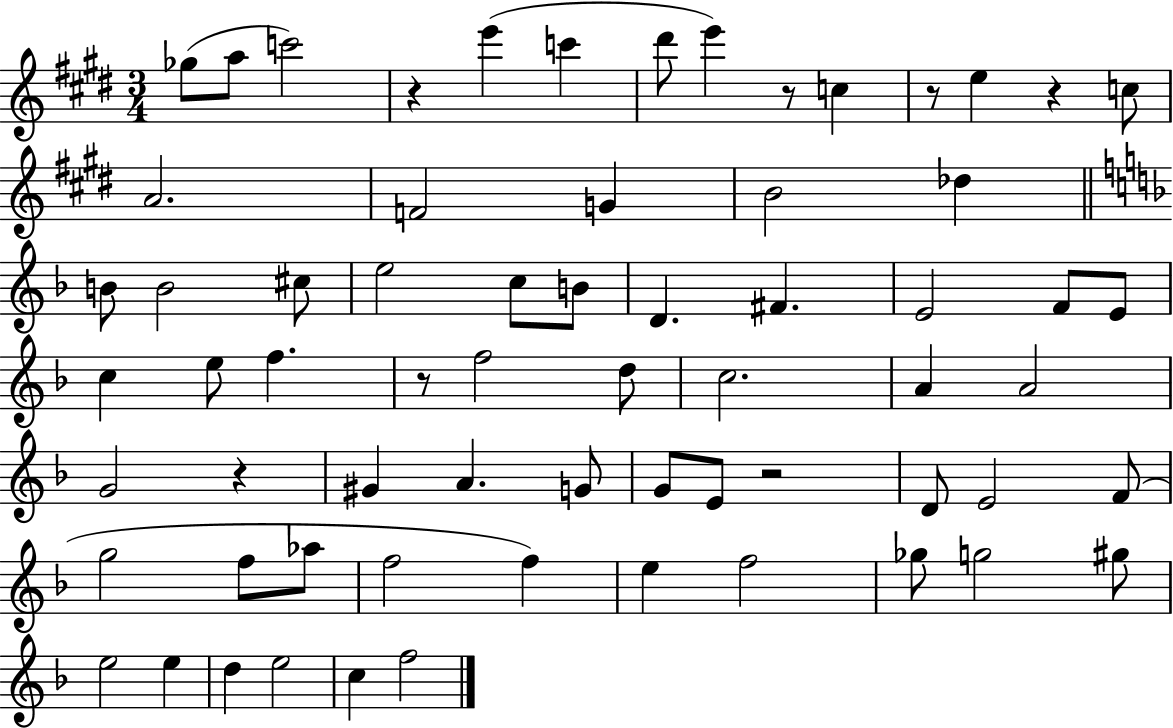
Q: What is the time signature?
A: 3/4